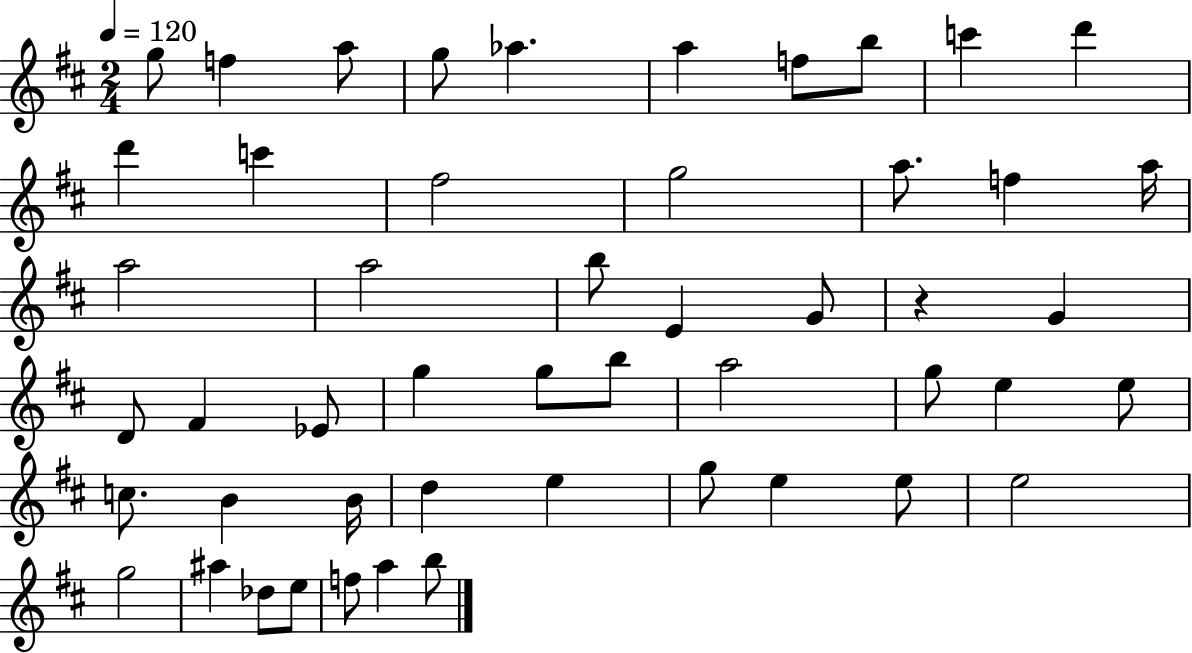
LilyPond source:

{
  \clef treble
  \numericTimeSignature
  \time 2/4
  \key d \major
  \tempo 4 = 120
  g''8 f''4 a''8 | g''8 aes''4. | a''4 f''8 b''8 | c'''4 d'''4 | \break d'''4 c'''4 | fis''2 | g''2 | a''8. f''4 a''16 | \break a''2 | a''2 | b''8 e'4 g'8 | r4 g'4 | \break d'8 fis'4 ees'8 | g''4 g''8 b''8 | a''2 | g''8 e''4 e''8 | \break c''8. b'4 b'16 | d''4 e''4 | g''8 e''4 e''8 | e''2 | \break g''2 | ais''4 des''8 e''8 | f''8 a''4 b''8 | \bar "|."
}